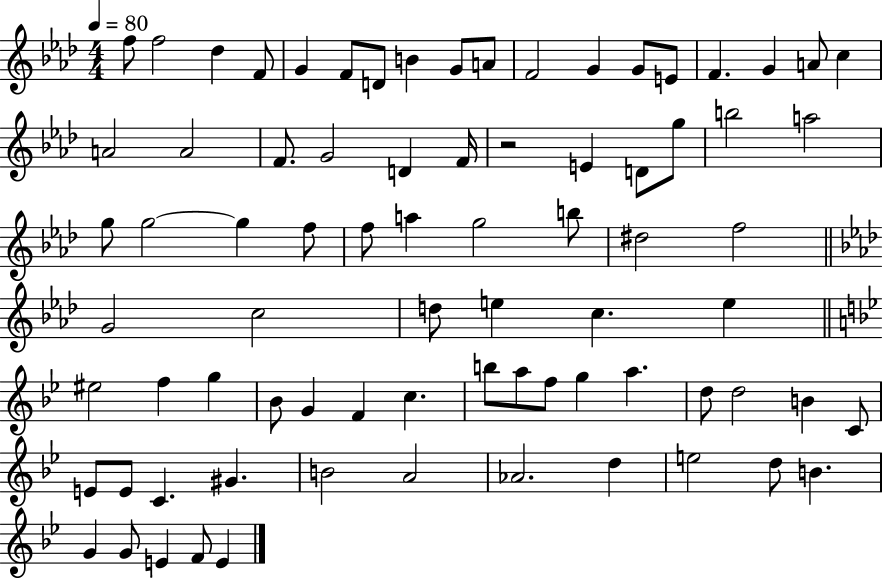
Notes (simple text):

F5/e F5/h Db5/q F4/e G4/q F4/e D4/e B4/q G4/e A4/e F4/h G4/q G4/e E4/e F4/q. G4/q A4/e C5/q A4/h A4/h F4/e. G4/h D4/q F4/s R/h E4/q D4/e G5/e B5/h A5/h G5/e G5/h G5/q F5/e F5/e A5/q G5/h B5/e D#5/h F5/h G4/h C5/h D5/e E5/q C5/q. E5/q E#5/h F5/q G5/q Bb4/e G4/q F4/q C5/q. B5/e A5/e F5/e G5/q A5/q. D5/e D5/h B4/q C4/e E4/e E4/e C4/q. G#4/q. B4/h A4/h Ab4/h. D5/q E5/h D5/e B4/q. G4/q G4/e E4/q F4/e E4/q